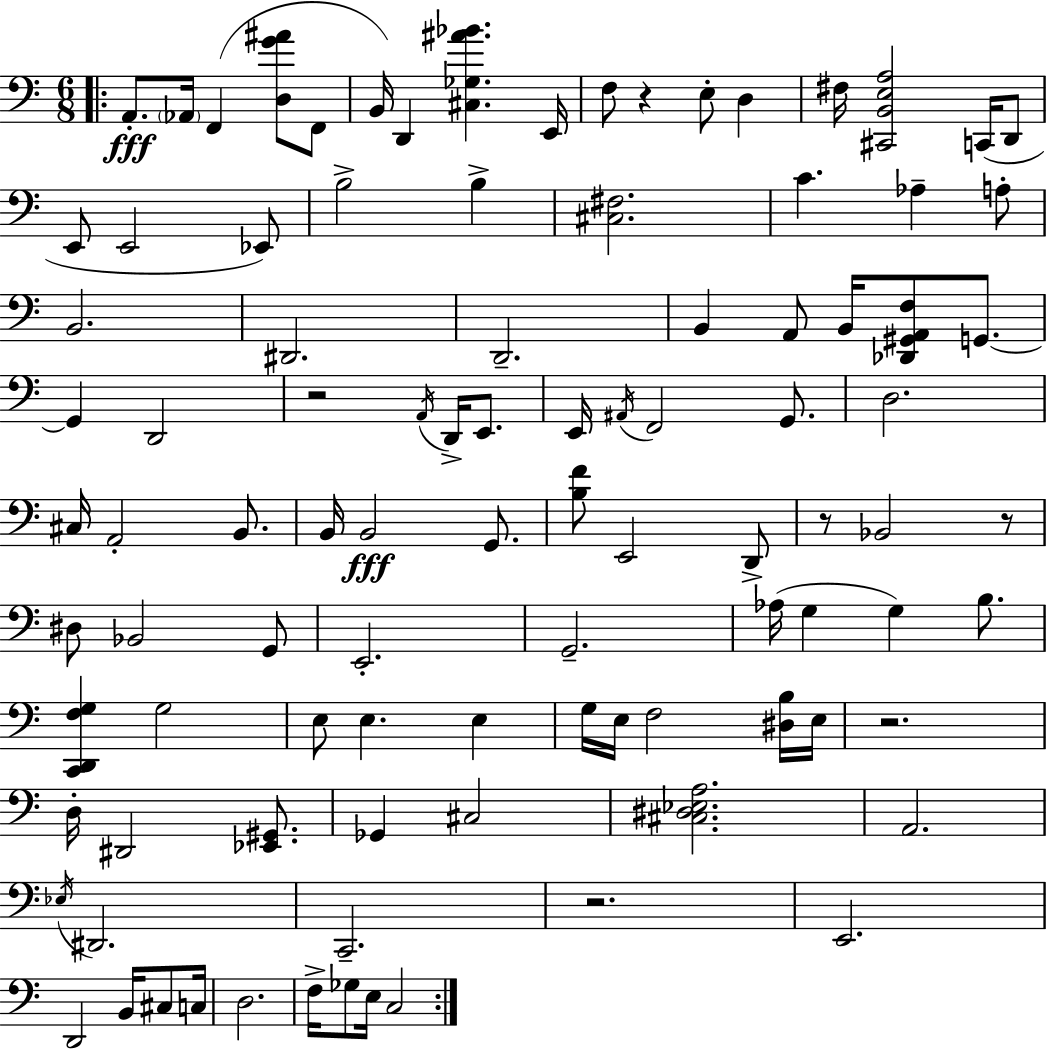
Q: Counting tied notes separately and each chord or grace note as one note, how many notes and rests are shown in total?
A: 98